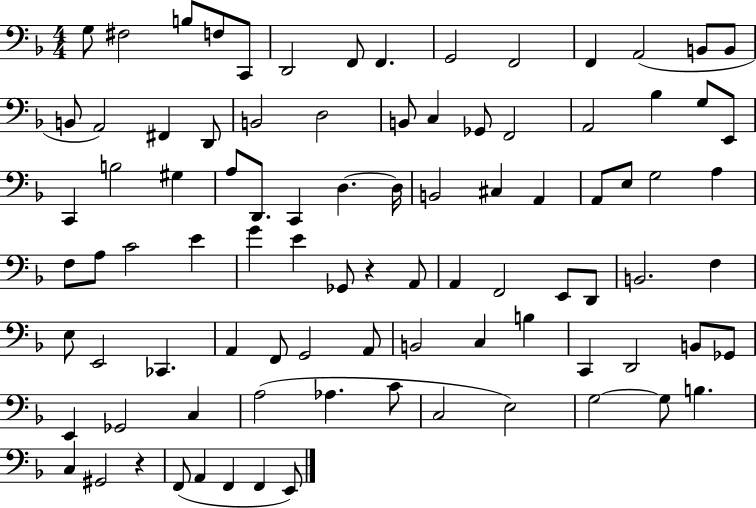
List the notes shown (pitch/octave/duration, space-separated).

G3/e F#3/h B3/e F3/e C2/e D2/h F2/e F2/q. G2/h F2/h F2/q A2/h B2/e B2/e B2/e A2/h F#2/q D2/e B2/h D3/h B2/e C3/q Gb2/e F2/h A2/h Bb3/q G3/e E2/e C2/q B3/h G#3/q A3/e D2/e. C2/q D3/q. D3/s B2/h C#3/q A2/q A2/e E3/e G3/h A3/q F3/e A3/e C4/h E4/q G4/q E4/q Gb2/e R/q A2/e A2/q F2/h E2/e D2/e B2/h. F3/q E3/e E2/h Cb2/q. A2/q F2/e G2/h A2/e B2/h C3/q B3/q C2/q D2/h B2/e Gb2/e E2/q Gb2/h C3/q A3/h Ab3/q. C4/e C3/h E3/h G3/h G3/e B3/q. C3/q G#2/h R/q F2/e A2/q F2/q F2/q E2/e